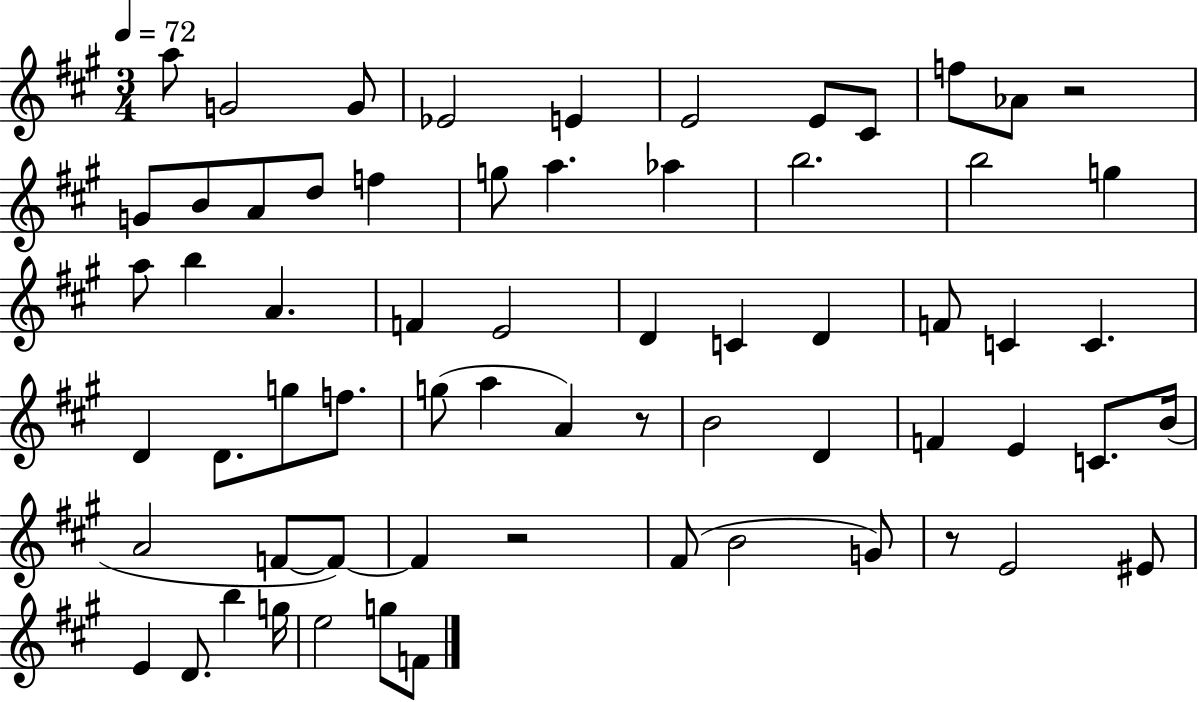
{
  \clef treble
  \numericTimeSignature
  \time 3/4
  \key a \major
  \tempo 4 = 72
  a''8 g'2 g'8 | ees'2 e'4 | e'2 e'8 cis'8 | f''8 aes'8 r2 | \break g'8 b'8 a'8 d''8 f''4 | g''8 a''4. aes''4 | b''2. | b''2 g''4 | \break a''8 b''4 a'4. | f'4 e'2 | d'4 c'4 d'4 | f'8 c'4 c'4. | \break d'4 d'8. g''8 f''8. | g''8( a''4 a'4) r8 | b'2 d'4 | f'4 e'4 c'8. b'16( | \break a'2 f'8~ f'8~) | f'4 r2 | fis'8( b'2 g'8) | r8 e'2 eis'8 | \break e'4 d'8. b''4 g''16 | e''2 g''8 f'8 | \bar "|."
}